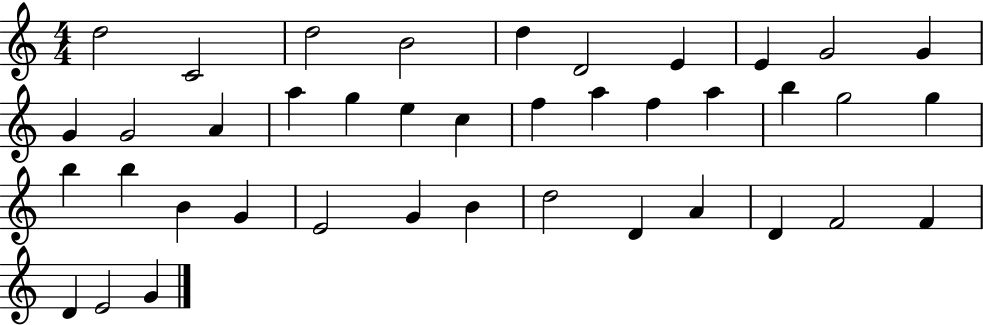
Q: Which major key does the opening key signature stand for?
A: C major